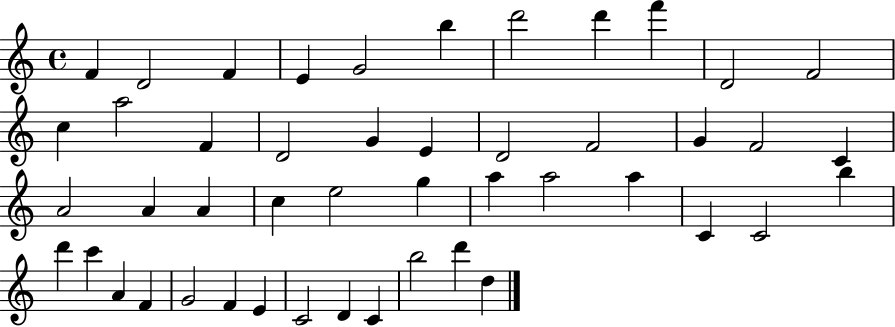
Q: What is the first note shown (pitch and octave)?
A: F4